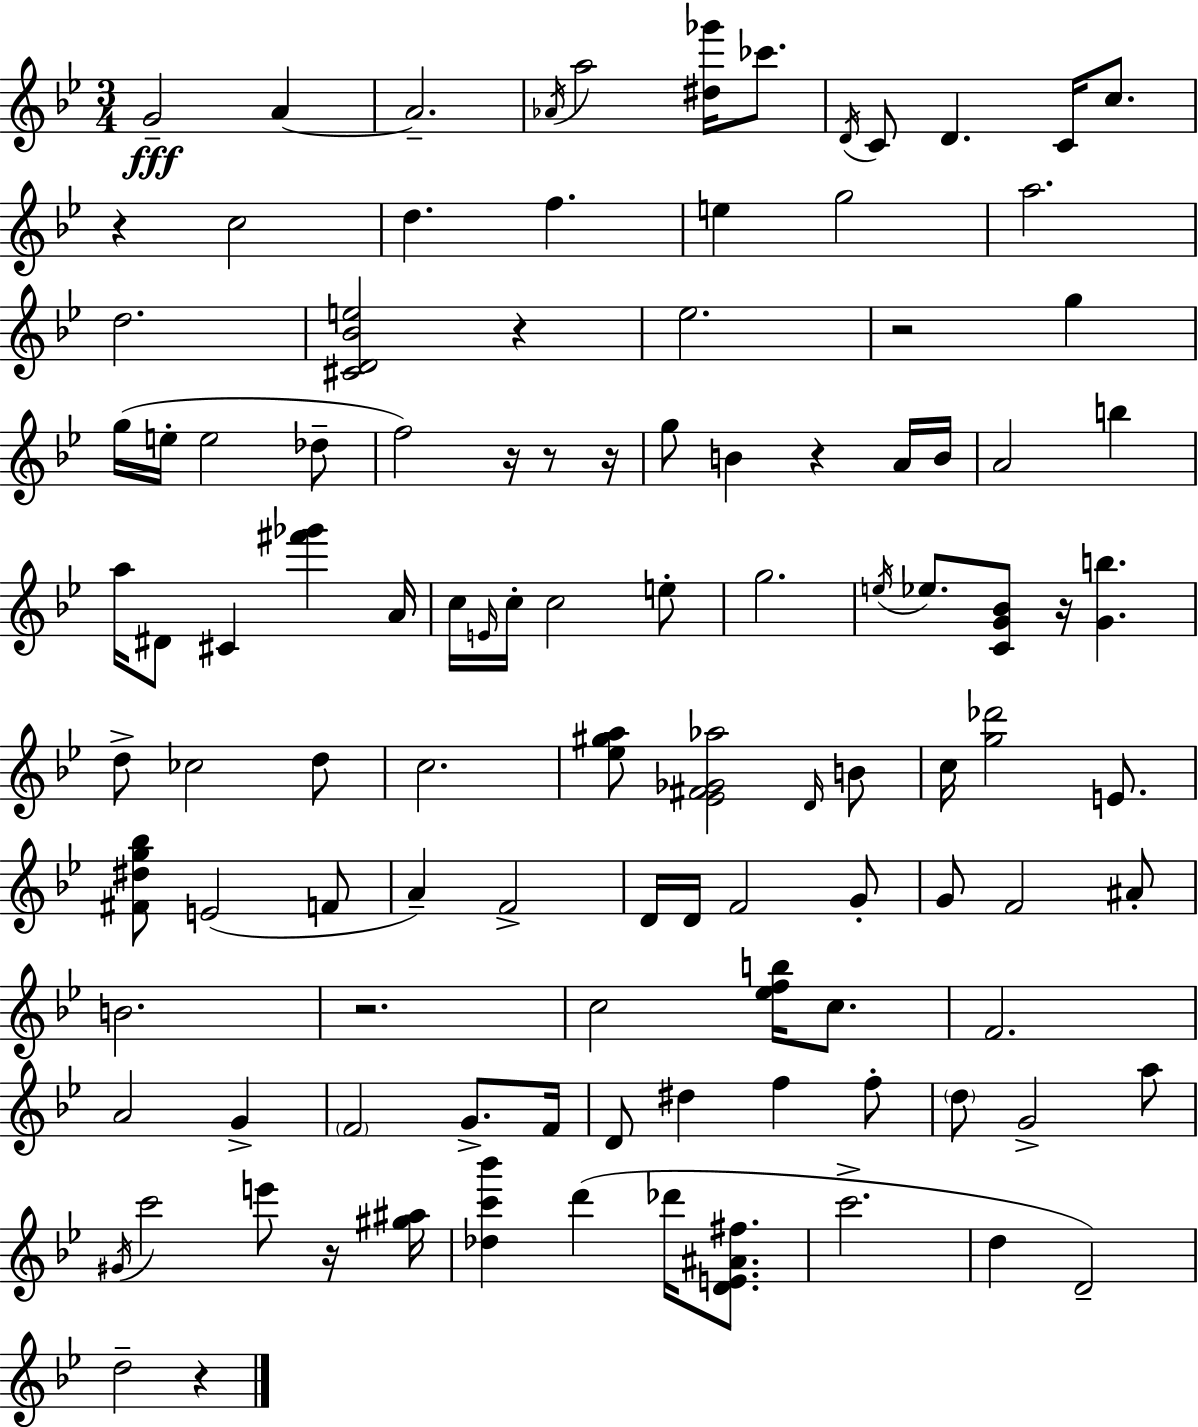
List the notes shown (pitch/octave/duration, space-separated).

G4/h A4/q A4/h. {Ab4/s} A5/h [D#5,Gb6]/s Cb6/e. {D4/s} C4/e D4/q. C4/s C5/e. R/q C5/h D5/q. F5/q. E5/q G5/h A5/h. D5/h. [C#4,D4,Bb4,E5]/h R/q Eb5/h. R/h G5/q G5/s E5/s E5/h Db5/e F5/h R/s R/e R/s G5/e B4/q R/q A4/s B4/s A4/h B5/q A5/s D#4/e C#4/q [F#6,Gb6]/q A4/s C5/s {E4/s} C5/s C5/h E5/e G5/h. {E5/s} Eb5/e. [C4,G4,Bb4]/e R/s [G4,B5]/q. D5/e Cb5/h D5/e C5/h. [Eb5,G#5,A5]/e [Eb4,F#4,Gb4,Ab5]/h {D4/s} B4/e C5/s [G5,Db6]/h E4/e. [F#4,D#5,G5,Bb5]/e E4/h F4/e A4/q F4/h D4/s D4/s F4/h G4/e G4/e F4/h A#4/e B4/h. R/h. C5/h [Eb5,F5,B5]/s C5/e. F4/h. A4/h G4/q F4/h G4/e. F4/s D4/e D#5/q F5/q F5/e D5/e G4/h A5/e {G#4/s} C6/h E6/e R/s [G#5,A#5]/s [Db5,C6,Bb6]/q D6/q Db6/s [D4,E4,A#4,F#5]/e. C6/h. D5/q D4/h D5/h R/q